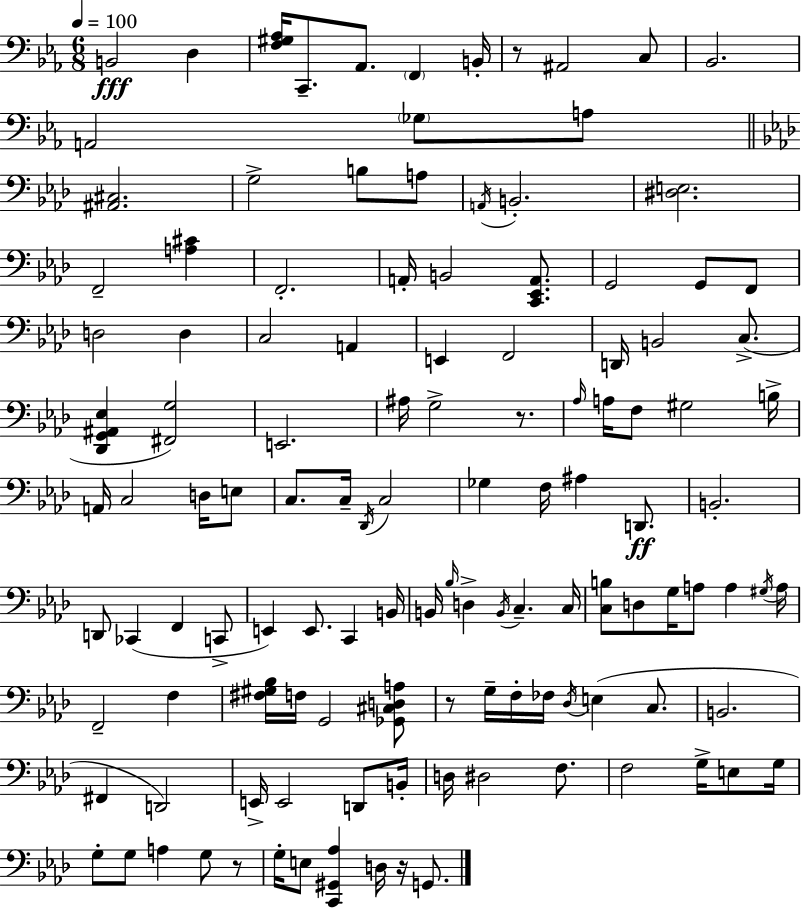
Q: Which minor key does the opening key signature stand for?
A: C minor